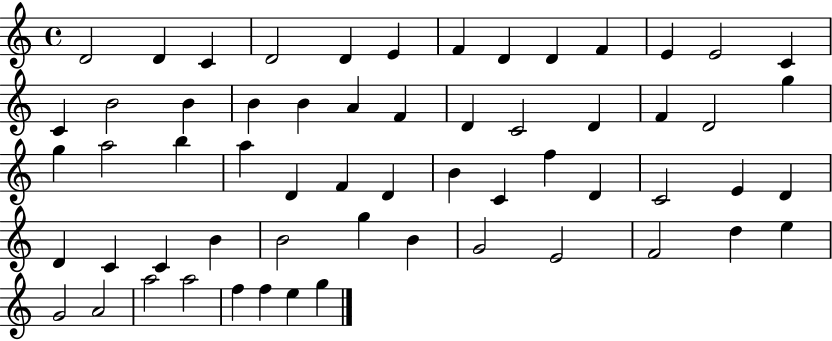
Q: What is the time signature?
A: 4/4